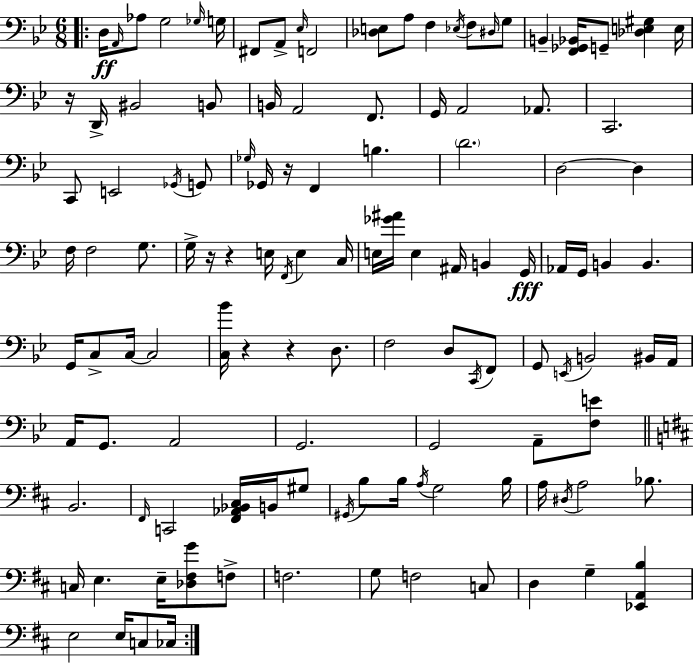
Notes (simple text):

D3/s {A2/s} Ab3/e G3/h {Gb3/s} G3/s F#2/e A2/e {Eb3/s} F2/h [Db3,E3]/e A3/e F3/q {Eb3/s} F3/e {D#3/s} G3/e B2/q [F2,Gb2,Bb2]/s G2/e [Db3,E3,G#3]/q E3/s R/s D2/s B#2/h B2/e B2/s A2/h F2/e. G2/s A2/h Ab2/e. C2/h. C2/e E2/h {Gb2/s} G2/e {Gb3/s} Gb2/s R/s F2/q B3/q. D4/h. D3/h D3/q F3/s F3/h G3/e. G3/s R/s R/q E3/s {F2/s} E3/q C3/s E3/s [Gb4,A#4]/s E3/q A#2/s B2/q G2/s Ab2/s G2/s B2/q B2/q. G2/s C3/e C3/s C3/h [C3,Bb4]/s R/q R/q D3/e. F3/h D3/e {C2/s} F2/e G2/e {E2/s} B2/h B#2/s A2/s A2/s G2/e. A2/h G2/h. G2/h A2/e [F3,E4]/e B2/h. {F#2/s} C2/h [F#2,Ab2,Bb2,C#3]/s B2/s G#3/e {G#2/s} B3/e B3/s {A3/s} G3/h B3/s A3/s {D#3/s} A3/h Bb3/e. C3/s E3/q. E3/s [Db3,F#3,G4]/e F3/e F3/h. G3/e F3/h C3/e D3/q G3/q [Eb2,A2,B3]/q E3/h E3/s C3/e Cb3/s